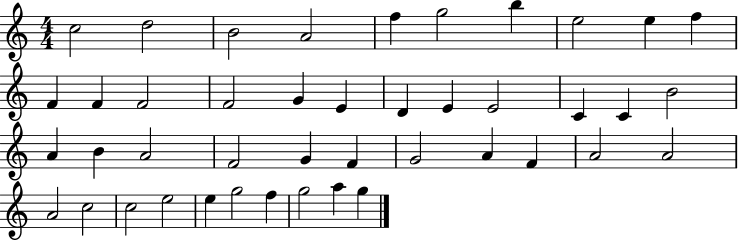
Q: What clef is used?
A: treble